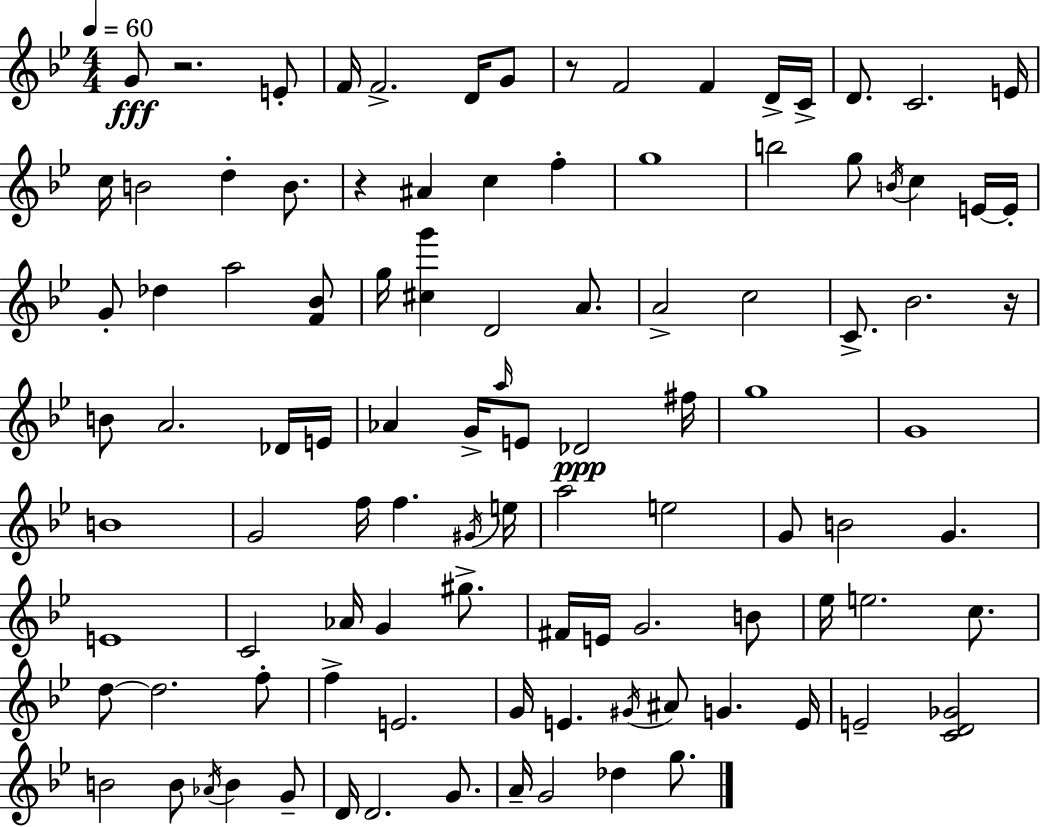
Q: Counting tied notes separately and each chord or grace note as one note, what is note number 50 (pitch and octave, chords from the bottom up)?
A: G5